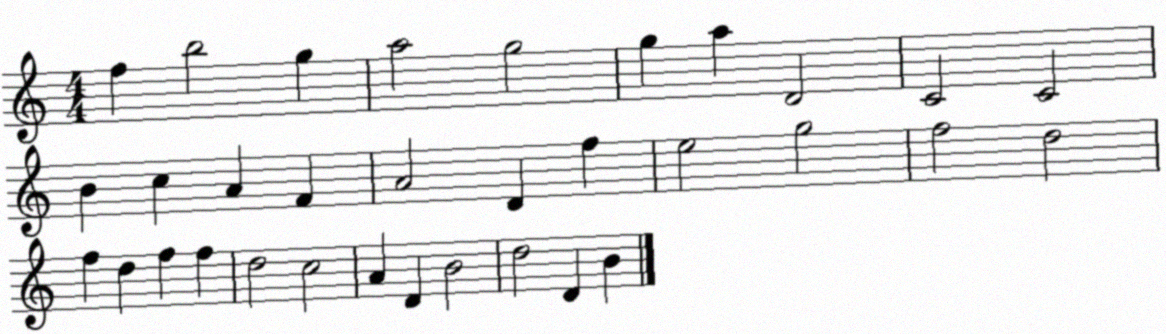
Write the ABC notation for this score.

X:1
T:
M:4/4
L:1/8
K:C
f2 b4 g2 | a4 g4 | g2 a2 D4 | C4 C4 |
B2 c2 A2 F2 | A4 D2 f2 | e4 g4 | f4 d4 |
f2 d2 f2 f2 | d4 c4 | A2 D2 B4 | d4 D2 B2 |]